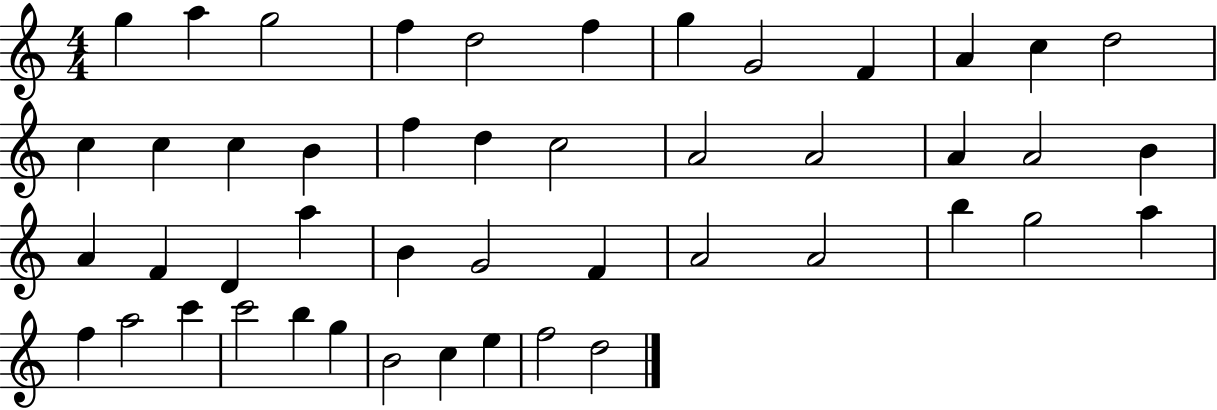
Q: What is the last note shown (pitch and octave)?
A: D5